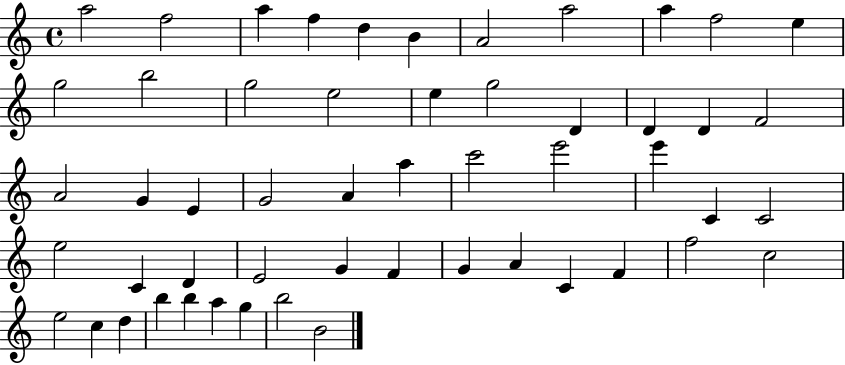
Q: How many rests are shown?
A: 0